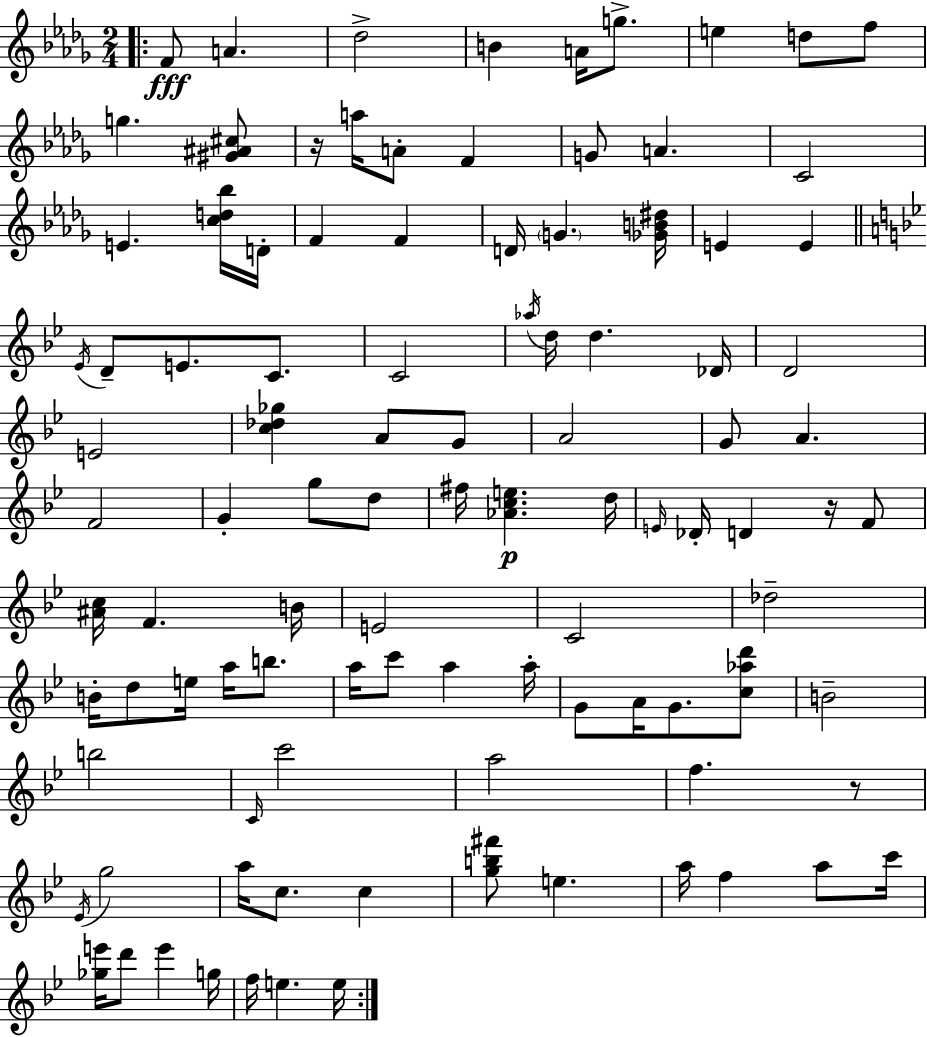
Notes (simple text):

F4/e A4/q. Db5/h B4/q A4/s G5/e. E5/q D5/e F5/e G5/q. [G#4,A#4,C#5]/e R/s A5/s A4/e F4/q G4/e A4/q. C4/h E4/q. [C5,D5,Bb5]/s D4/s F4/q F4/q D4/s G4/q. [Gb4,B4,D#5]/s E4/q E4/q {Eb4/s} D4/e E4/e. C4/e. C4/h {Ab5/s} D5/s D5/q. Db4/s D4/h E4/h [C5,Db5,Gb5]/q A4/e G4/e A4/h G4/e A4/q. F4/h G4/q G5/e D5/e F#5/s [Ab4,C5,E5]/q. D5/s {E4/s} Db4/s D4/q R/s F4/e [A#4,C5]/s F4/q. B4/s E4/h C4/h Db5/h B4/s D5/e E5/s A5/s B5/e. A5/s C6/e A5/q A5/s G4/e A4/s G4/e. [C5,Ab5,D6]/e B4/h B5/h {C4/s} C6/h A5/h F5/q. R/e {Eb4/s} G5/h A5/s C5/e. C5/q [G5,B5,F#6]/e E5/q. A5/s F5/q A5/e C6/s [Gb5,E6]/s D6/e E6/q G5/s F5/s E5/q. E5/s